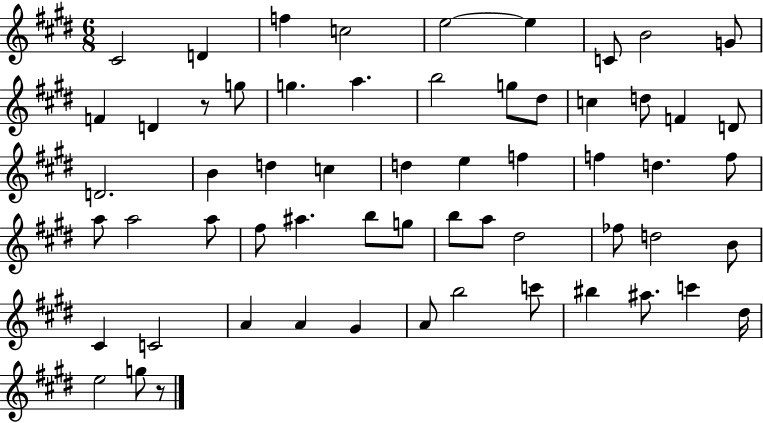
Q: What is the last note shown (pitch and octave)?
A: G5